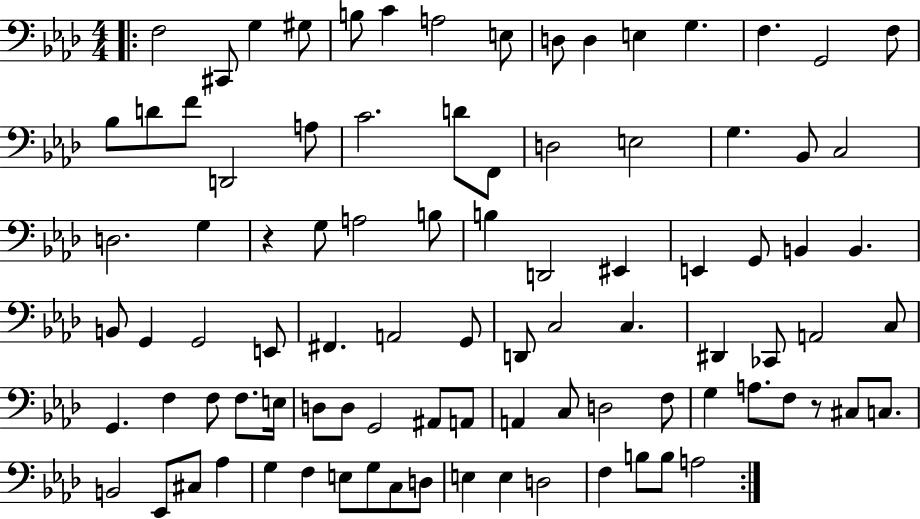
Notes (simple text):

F3/h C#2/e G3/q G#3/e B3/e C4/q A3/h E3/e D3/e D3/q E3/q G3/q. F3/q. G2/h F3/e Bb3/e D4/e F4/e D2/h A3/e C4/h. D4/e F2/e D3/h E3/h G3/q. Bb2/e C3/h D3/h. G3/q R/q G3/e A3/h B3/e B3/q D2/h E#2/q E2/q G2/e B2/q B2/q. B2/e G2/q G2/h E2/e F#2/q. A2/h G2/e D2/e C3/h C3/q. D#2/q Cb2/e A2/h C3/e G2/q. F3/q F3/e F3/e. E3/s D3/e D3/e G2/h A#2/e A2/e A2/q C3/e D3/h F3/e G3/q A3/e. F3/e R/e C#3/e C3/e. B2/h Eb2/e C#3/e Ab3/q G3/q F3/q E3/e G3/e C3/e D3/e E3/q E3/q D3/h F3/q B3/e B3/e A3/h